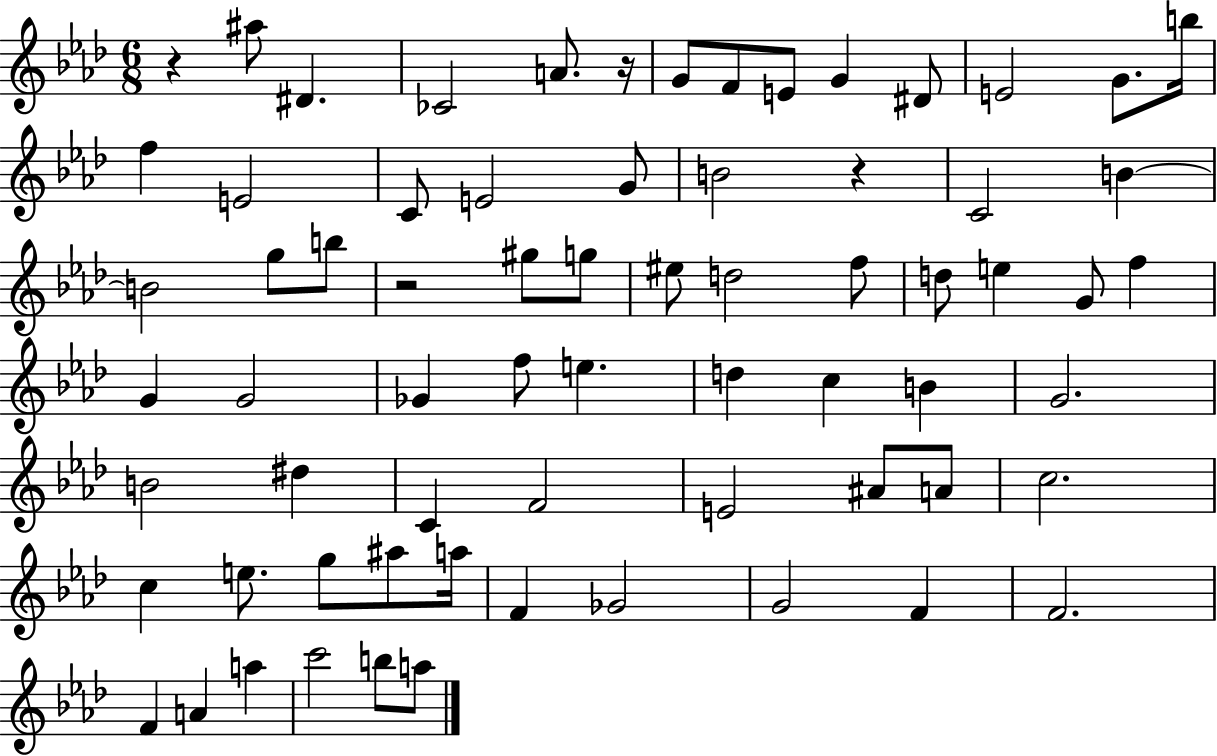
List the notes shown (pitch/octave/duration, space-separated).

R/q A#5/e D#4/q. Cb4/h A4/e. R/s G4/e F4/e E4/e G4/q D#4/e E4/h G4/e. B5/s F5/q E4/h C4/e E4/h G4/e B4/h R/q C4/h B4/q B4/h G5/e B5/e R/h G#5/e G5/e E#5/e D5/h F5/e D5/e E5/q G4/e F5/q G4/q G4/h Gb4/q F5/e E5/q. D5/q C5/q B4/q G4/h. B4/h D#5/q C4/q F4/h E4/h A#4/e A4/e C5/h. C5/q E5/e. G5/e A#5/e A5/s F4/q Gb4/h G4/h F4/q F4/h. F4/q A4/q A5/q C6/h B5/e A5/e